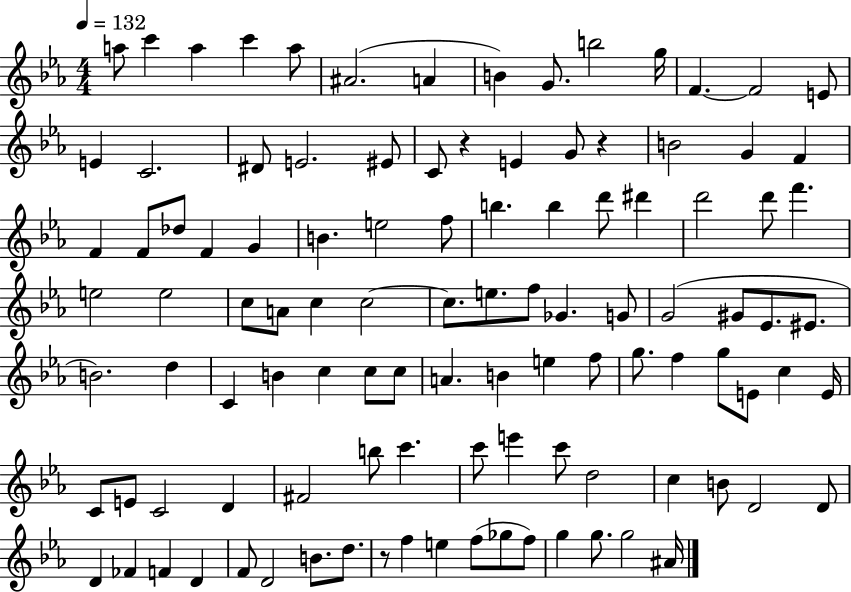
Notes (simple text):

A5/e C6/q A5/q C6/q A5/e A#4/h. A4/q B4/q G4/e. B5/h G5/s F4/q. F4/h E4/e E4/q C4/h. D#4/e E4/h. E#4/e C4/e R/q E4/q G4/e R/q B4/h G4/q F4/q F4/q F4/e Db5/e F4/q G4/q B4/q. E5/h F5/e B5/q. B5/q D6/e D#6/q D6/h D6/e F6/q. E5/h E5/h C5/e A4/e C5/q C5/h C5/e. E5/e. F5/e Gb4/q. G4/e G4/h G#4/e Eb4/e. E#4/e. B4/h. D5/q C4/q B4/q C5/q C5/e C5/e A4/q. B4/q E5/q F5/e G5/e. F5/q G5/e E4/e C5/q E4/s C4/e E4/e C4/h D4/q F#4/h B5/e C6/q. C6/e E6/q C6/e D5/h C5/q B4/e D4/h D4/e D4/q Fb4/q F4/q D4/q F4/e D4/h B4/e. D5/e. R/e F5/q E5/q F5/e Gb5/e F5/e G5/q G5/e. G5/h A#4/s